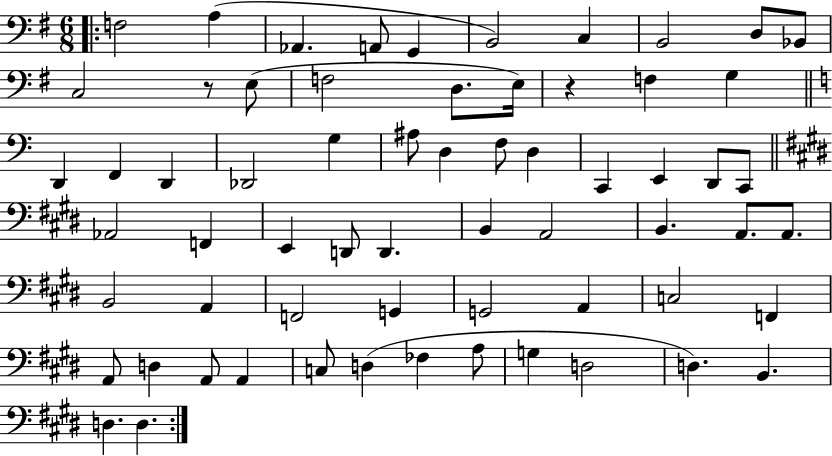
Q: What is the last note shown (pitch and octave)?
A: D3